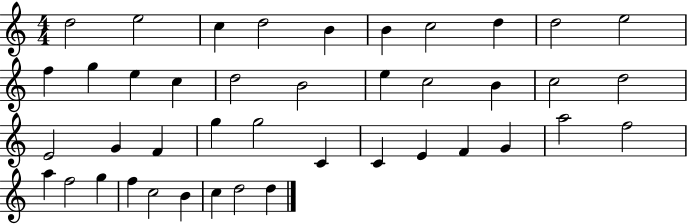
{
  \clef treble
  \numericTimeSignature
  \time 4/4
  \key c \major
  d''2 e''2 | c''4 d''2 b'4 | b'4 c''2 d''4 | d''2 e''2 | \break f''4 g''4 e''4 c''4 | d''2 b'2 | e''4 c''2 b'4 | c''2 d''2 | \break e'2 g'4 f'4 | g''4 g''2 c'4 | c'4 e'4 f'4 g'4 | a''2 f''2 | \break a''4 f''2 g''4 | f''4 c''2 b'4 | c''4 d''2 d''4 | \bar "|."
}